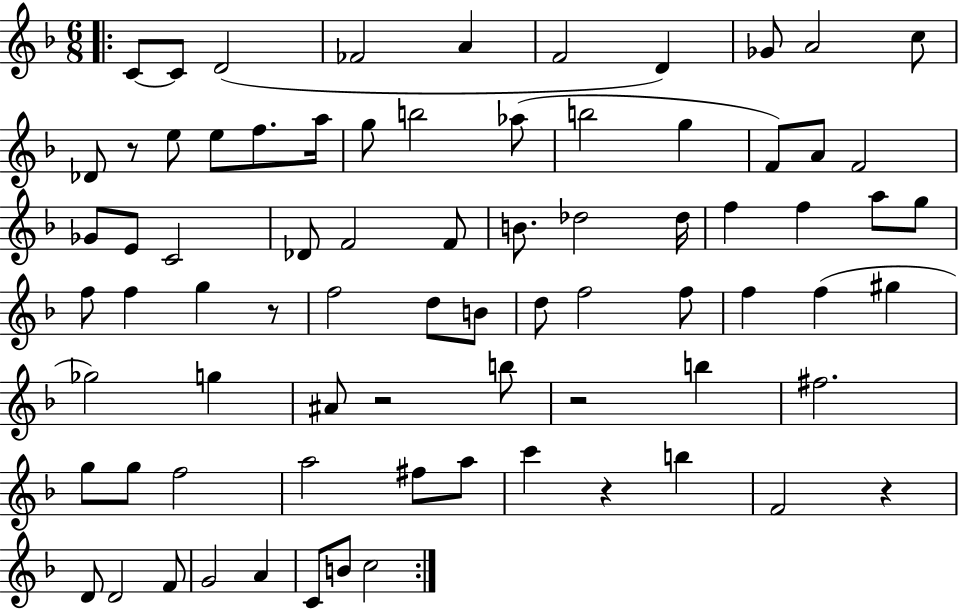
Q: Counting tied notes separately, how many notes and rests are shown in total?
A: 77